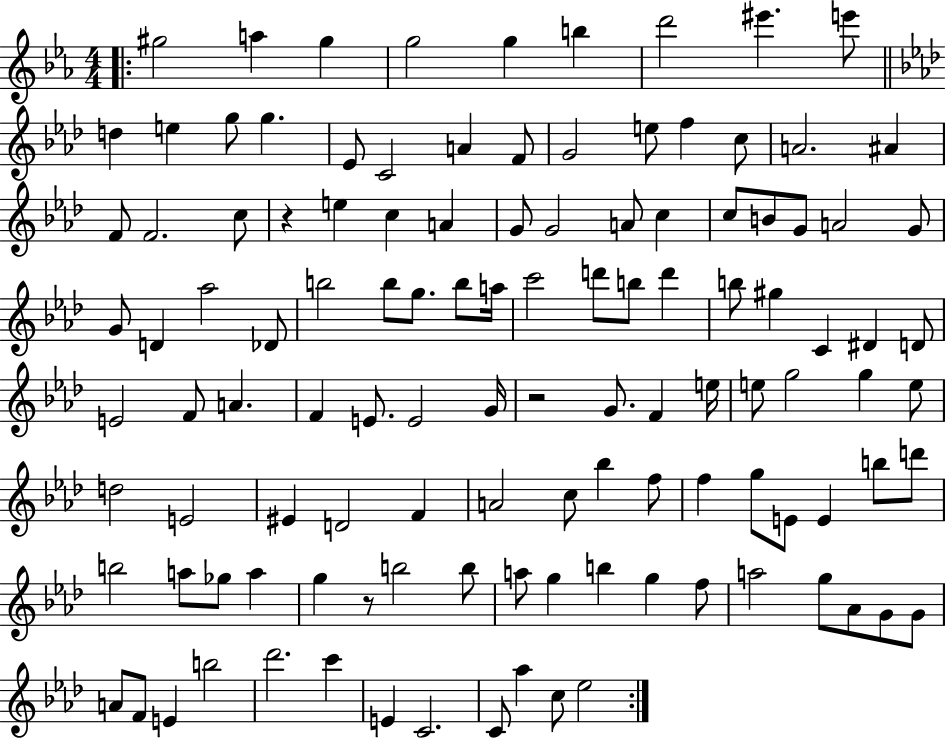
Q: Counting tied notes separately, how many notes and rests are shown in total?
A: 117